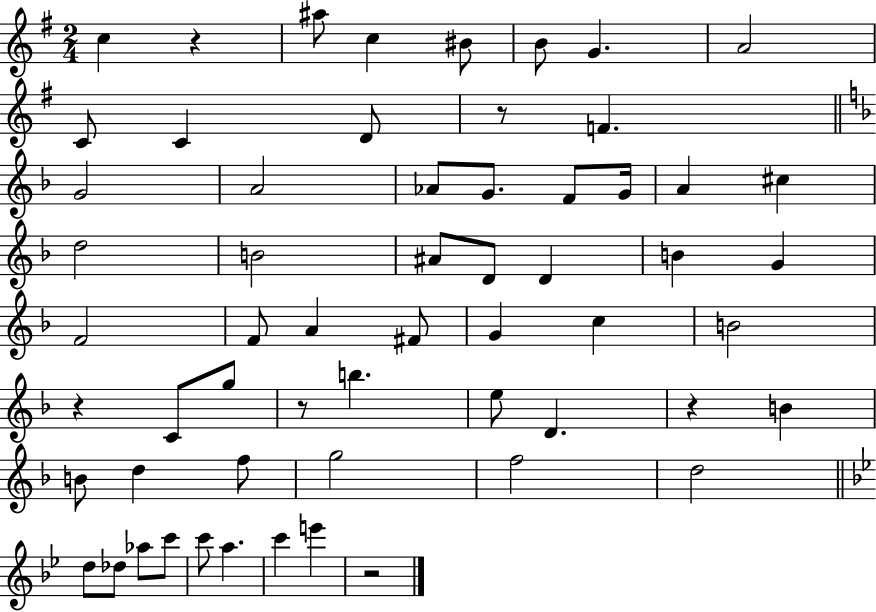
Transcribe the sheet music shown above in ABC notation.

X:1
T:
M:2/4
L:1/8
K:G
c2 z2 | ^a c2 ^B | B G3 | A4 |
C C2 D | z =F3 ||
K:F
G4 | A4 | _A G3/2 F G/2 | A2 ^c2 |
d4 | =B4 | ^A D D2 | =B2 G2 |
F4 | F A2 ^F | G2 c2 | =B4 |
z2 C g | z =b3 | e D3 | z2 =B2 |
=B d2 f | g4 | f4 | d4 ||
K:Bb
d _d _a c' | c' a3 | c'2 =e'2 | z4 |]